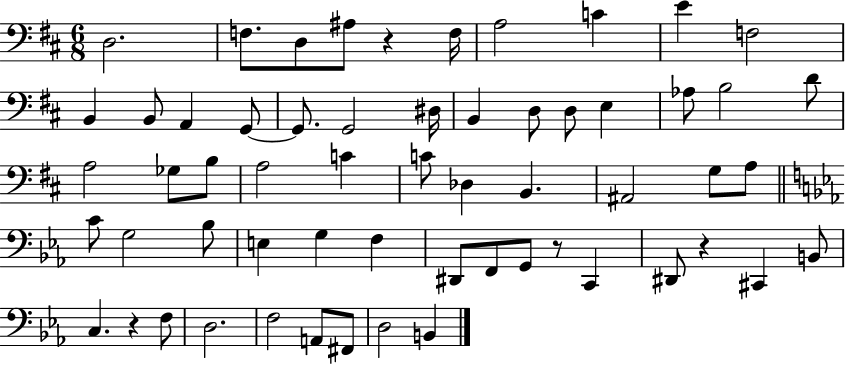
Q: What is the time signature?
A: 6/8